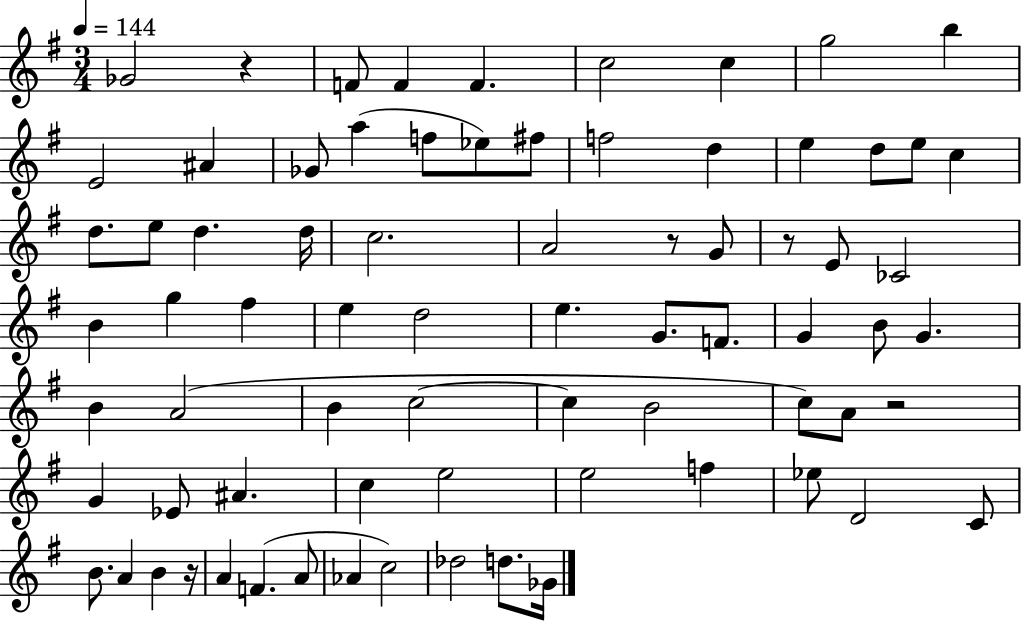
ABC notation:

X:1
T:
M:3/4
L:1/8
Q:1/4=144
K:G
_G4 z2 | =F =F2 =F3 | c4 c2 | g4 b2 |
E4 ^A2 | _G (a2 =f _e) ^f | =f4 d2 | e2 d e c2 |
d3/2 e d3 d/2 | c6 | A4 z G | z E _C4 |
B2 g2 f2 | e2 d4 | e3 G3/2 =F3/2 | G2 B G3 |
B2 (A4 | B2 c4- | c2 B4 | c) A z4 |
G2 _E ^A3 | c2 e4 | e4 =f2 | _e D4 C |
B3/2 A2 B2 z/2 | A2 (=F3 A | _A2 c4) | _d4 =d3/2 _G/2 |]